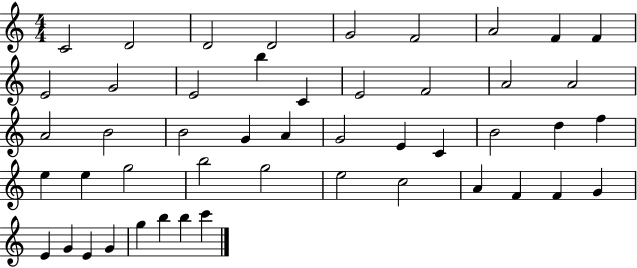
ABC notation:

X:1
T:
M:4/4
L:1/8
K:C
C4 D4 | D4 D4 | G4 F4 | A4 F2 F2 |
E4 G4 | E4 b2 C2 | E4 F4 | A4 A4 |
A4 B4 | B4 G2 A2 | G4 E2 C2 | B4 d2 f2 |
e2 e2 g4 | b4 g4 | e4 c4 | A2 F2 F2 G2 |
E2 G2 E2 G2 | g2 b2 b2 c'2 |]